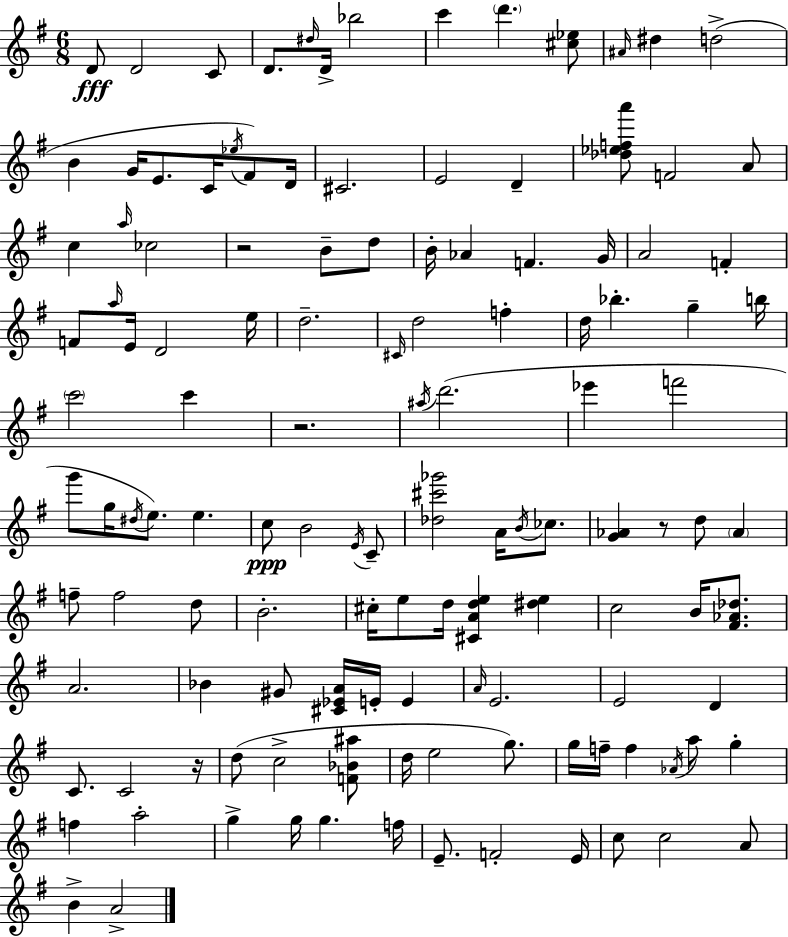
X:1
T:
M:6/8
L:1/8
K:Em
!fff!D D4 C | D3/2 {^d/2} !accent!=D/2 _b4 | c'2 d'3 [^c_e] | {^A/2} ^d2 (!accent!=d4 |
B2 G/2 E3/2 C/2 {/_e/2} F) D/2 | ^C6 | E4 !tenuto!D2 | [_d_e=fa'] =F4 A |
c2 {a/2} _c4 | z4 !tenuto!B d | .B/2 _A2 =F3 G/2 | A4 .=F2 |
=F {a/2} E/2 D4 e/2 | !tenuto!d6 | {^C/2} d4 .=f2 | d/2 ._b3 !tenuto!g2 =b/2 |
c'4 c'2 | z6 | {/^a/2} (d'6 | _e'2 =f'4 |
g' g/2 {/^d/2} e3/2) e3 | !ppp!c B4 {/E/2} !tenuto!C | [_d^c'_g']4 A/2 {/B/2} _c3/2 | [G_A]2 z d _A2 |
!tenuto!=f =f4 d | .B6 | .^c/2 e d/2 [^CAde]2 [^de]2 | c4 B/2 [F_A_d]3/2 |
A6 | _B2 ^G [^C_EA]/2 .=E/2 =E2 | {A/2} E6 | E4 D2 |
C3/2 C4 z/2 | (d !accent!c4 [=F_B^a] | d/2 e4 g3/2) | g/2 !tenuto!=f/2 =f2 {/_A/2} =a .g2 |
=f2 .a4 | !accent!g2 g/2 g3 =f/2 | !tenuto!E3/2 .=F4 E/2 | c c4 A |
!accent!B2 !accent!A4 |]